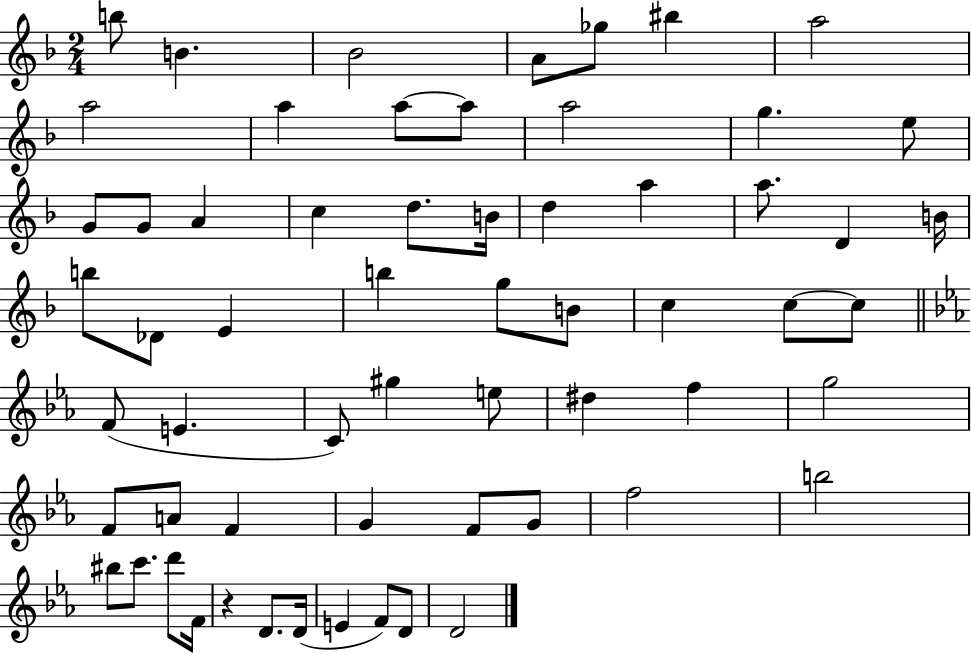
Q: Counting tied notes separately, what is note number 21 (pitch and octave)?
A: D5